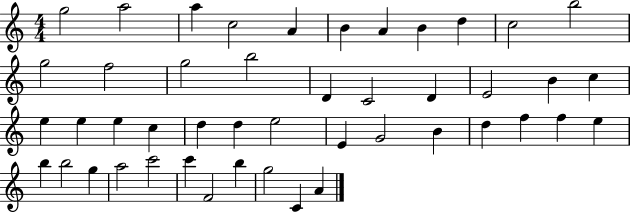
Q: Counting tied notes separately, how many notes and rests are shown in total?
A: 46